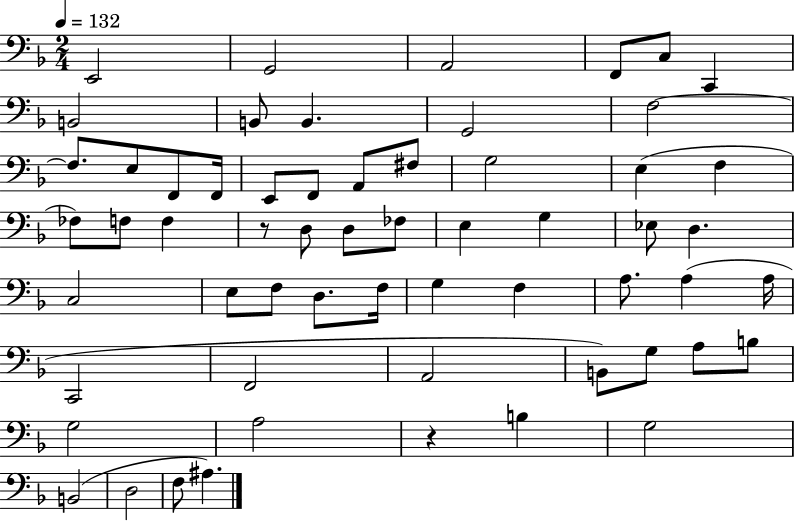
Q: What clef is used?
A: bass